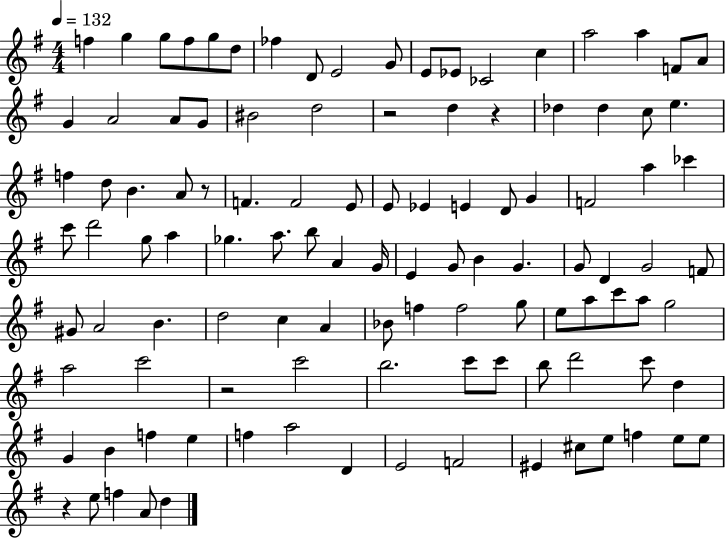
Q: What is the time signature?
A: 4/4